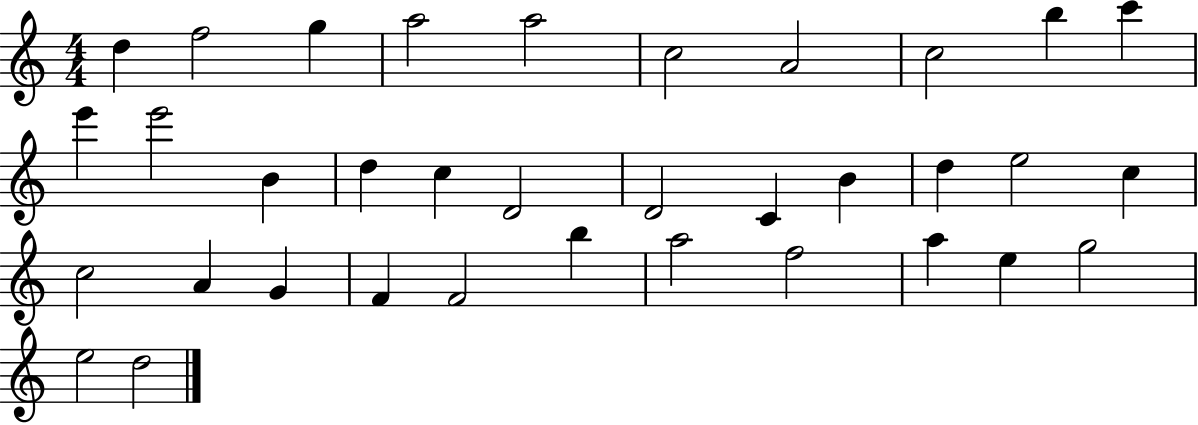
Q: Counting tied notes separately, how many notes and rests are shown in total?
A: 35